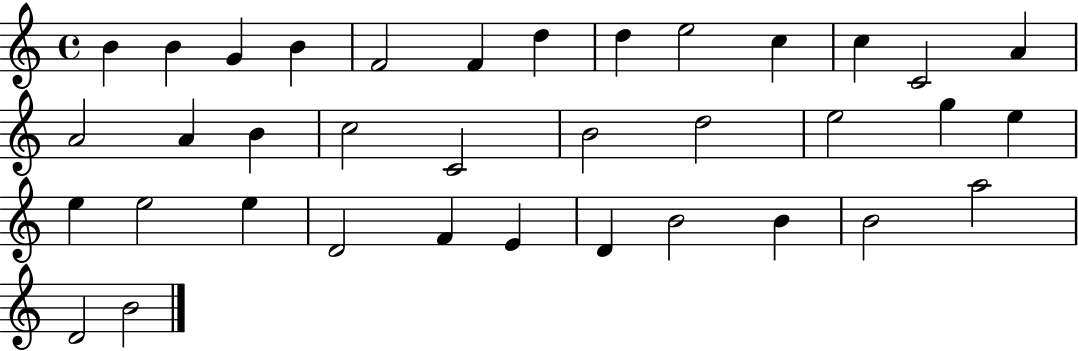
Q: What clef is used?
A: treble